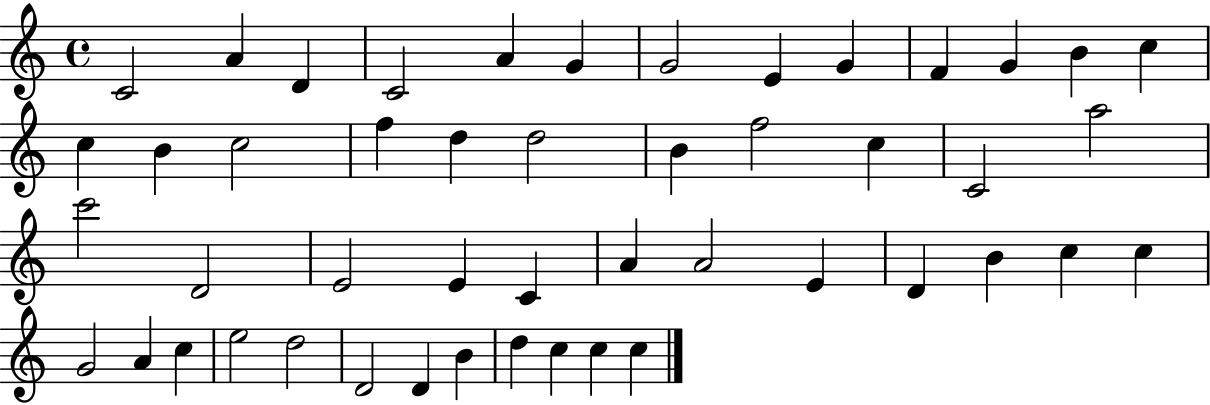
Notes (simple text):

C4/h A4/q D4/q C4/h A4/q G4/q G4/h E4/q G4/q F4/q G4/q B4/q C5/q C5/q B4/q C5/h F5/q D5/q D5/h B4/q F5/h C5/q C4/h A5/h C6/h D4/h E4/h E4/q C4/q A4/q A4/h E4/q D4/q B4/q C5/q C5/q G4/h A4/q C5/q E5/h D5/h D4/h D4/q B4/q D5/q C5/q C5/q C5/q